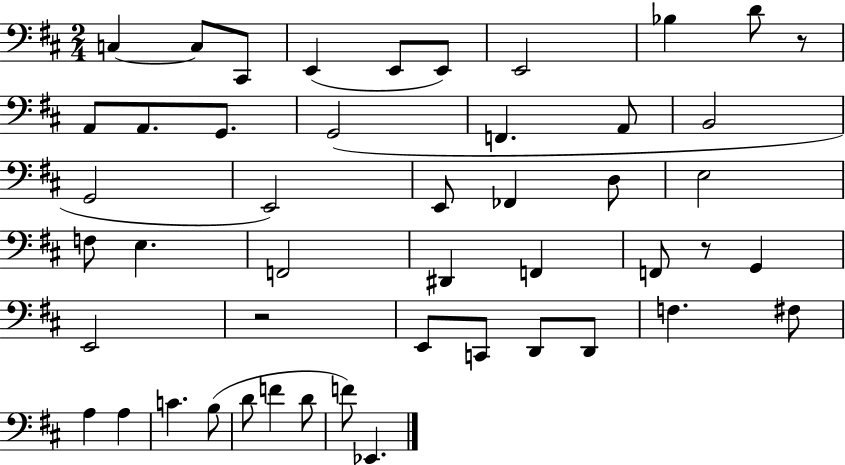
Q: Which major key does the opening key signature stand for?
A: D major